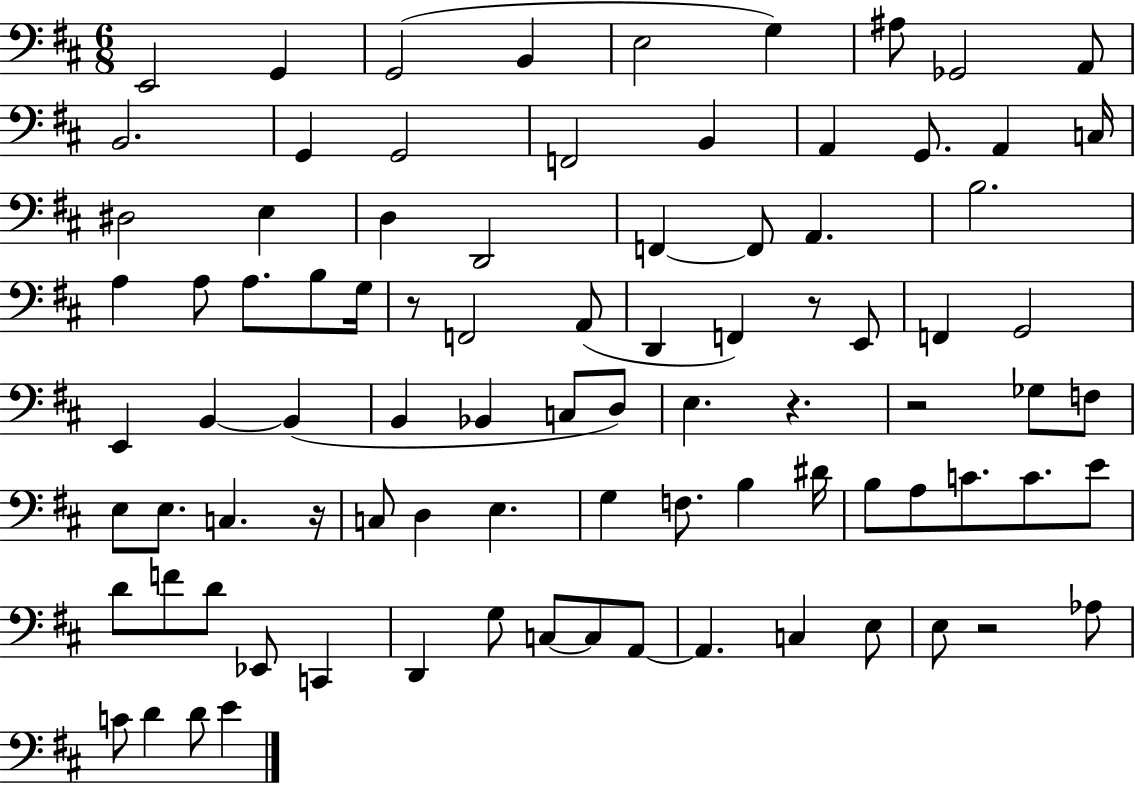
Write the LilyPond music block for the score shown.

{
  \clef bass
  \numericTimeSignature
  \time 6/8
  \key d \major
  e,2 g,4 | g,2( b,4 | e2 g4) | ais8 ges,2 a,8 | \break b,2. | g,4 g,2 | f,2 b,4 | a,4 g,8. a,4 c16 | \break dis2 e4 | d4 d,2 | f,4~ f,8 a,4. | b2. | \break a4 a8 a8. b8 g16 | r8 f,2 a,8( | d,4 f,4) r8 e,8 | f,4 g,2 | \break e,4 b,4~ b,4( | b,4 bes,4 c8 d8) | e4. r4. | r2 ges8 f8 | \break e8 e8. c4. r16 | c8 d4 e4. | g4 f8. b4 dis'16 | b8 a8 c'8. c'8. e'8 | \break d'8 f'8 d'8 ees,8 c,4 | d,4 g8 c8~ c8 a,8~ | a,4. c4 e8 | e8 r2 aes8 | \break c'8 d'4 d'8 e'4 | \bar "|."
}